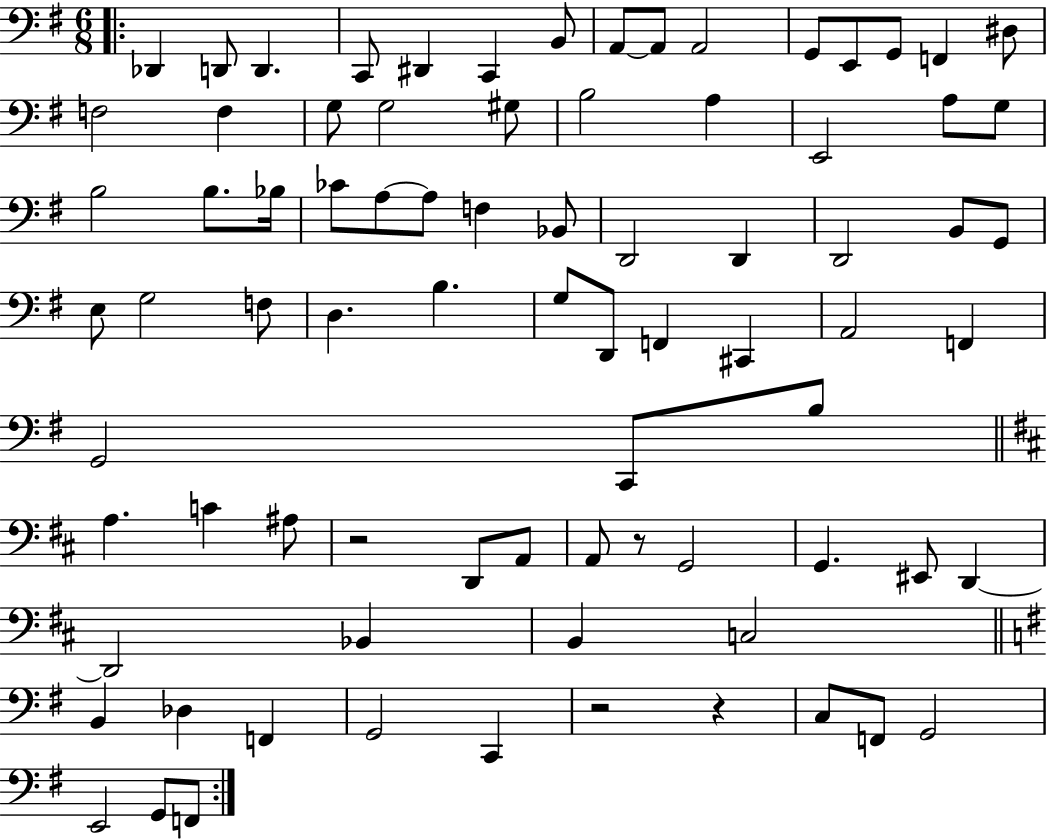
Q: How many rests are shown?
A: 4